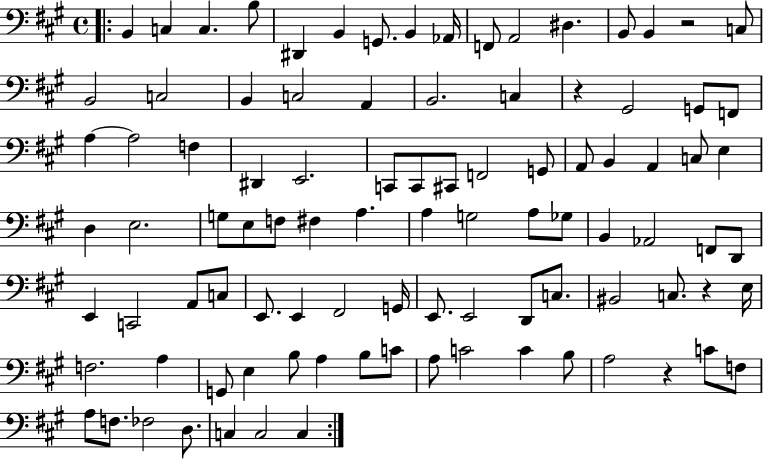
{
  \clef bass
  \time 4/4
  \defaultTimeSignature
  \key a \major
  \repeat volta 2 { \bar ".|:" b,4 c4 c4. b8 | dis,4 b,4 g,8. b,4 aes,16 | f,8 a,2 dis4. | b,8 b,4 r2 c8 | \break b,2 c2 | b,4 c2 a,4 | b,2. c4 | r4 gis,2 g,8 f,8 | \break a4~ a2 f4 | dis,4 e,2. | c,8 c,8 cis,8 f,2 g,8 | a,8 b,4 a,4 c8 e4 | \break d4 e2. | g8 e8 f8 fis4 a4. | a4 g2 a8 ges8 | b,4 aes,2 f,8 d,8 | \break e,4 c,2 a,8 c8 | e,8. e,4 fis,2 g,16 | e,8. e,2 d,8 c8. | bis,2 c8. r4 e16 | \break f2. a4 | g,8 e4 b8 a4 b8 c'8 | a8 c'2 c'4 b8 | a2 r4 c'8 f8 | \break a8 f8. fes2 d8. | c4 c2 c4 | }
}